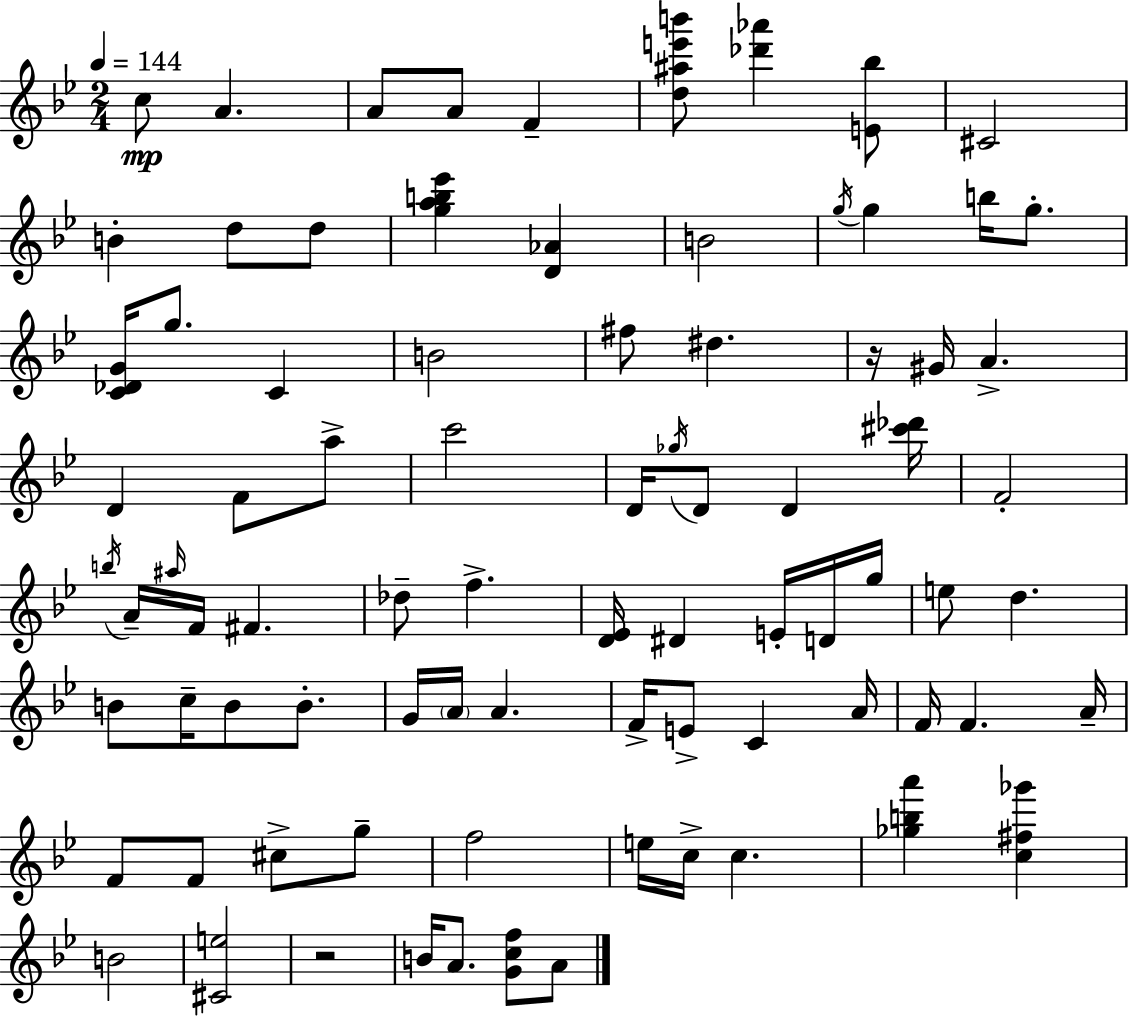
X:1
T:
M:2/4
L:1/8
Q:1/4=144
K:Gm
!mp!c A3 | A A !tenuto!F2 | [d^a=e'=b'] [_d'_a']2 [=E_b] | ^C4 |
.=B2 d d | [ga=be']2 [D_A]2 | =B4 | {/g/2} g2 =b/2 .g3/2 |
[C_DG]/2 g3/2 C2 | =B4 | ^f ^d3 | z/2 ^G/2 !accent!A3 |
D2 F !accent!a | c'4 | D/2 {/_g/2} D D2 [^c'_d']/2 | .F4 |
{/=b/2} !tenuto!A/2 {^a/2} F/2 ^F3 | !tenuto!_d !accent!f3 | [DE]/2 ^D2 .=E/2 =D/2 g/2 | =e d3 |
=B !tenuto!c/2 =B .=B3/2 | G/2 A/2 A3 | !accent!F/2 !accent!=E C2 A/2 | F/2 F3 !tenuto!A/2 |
F F !accent!^c !tenuto!g | f4 | =e/2 !accent!c/2 c3 | [_g=ba']2 [c^f_g']2 |
=B4 | [^C=e]4 | z4 | =B/2 A3/2 [Gcf] A |]